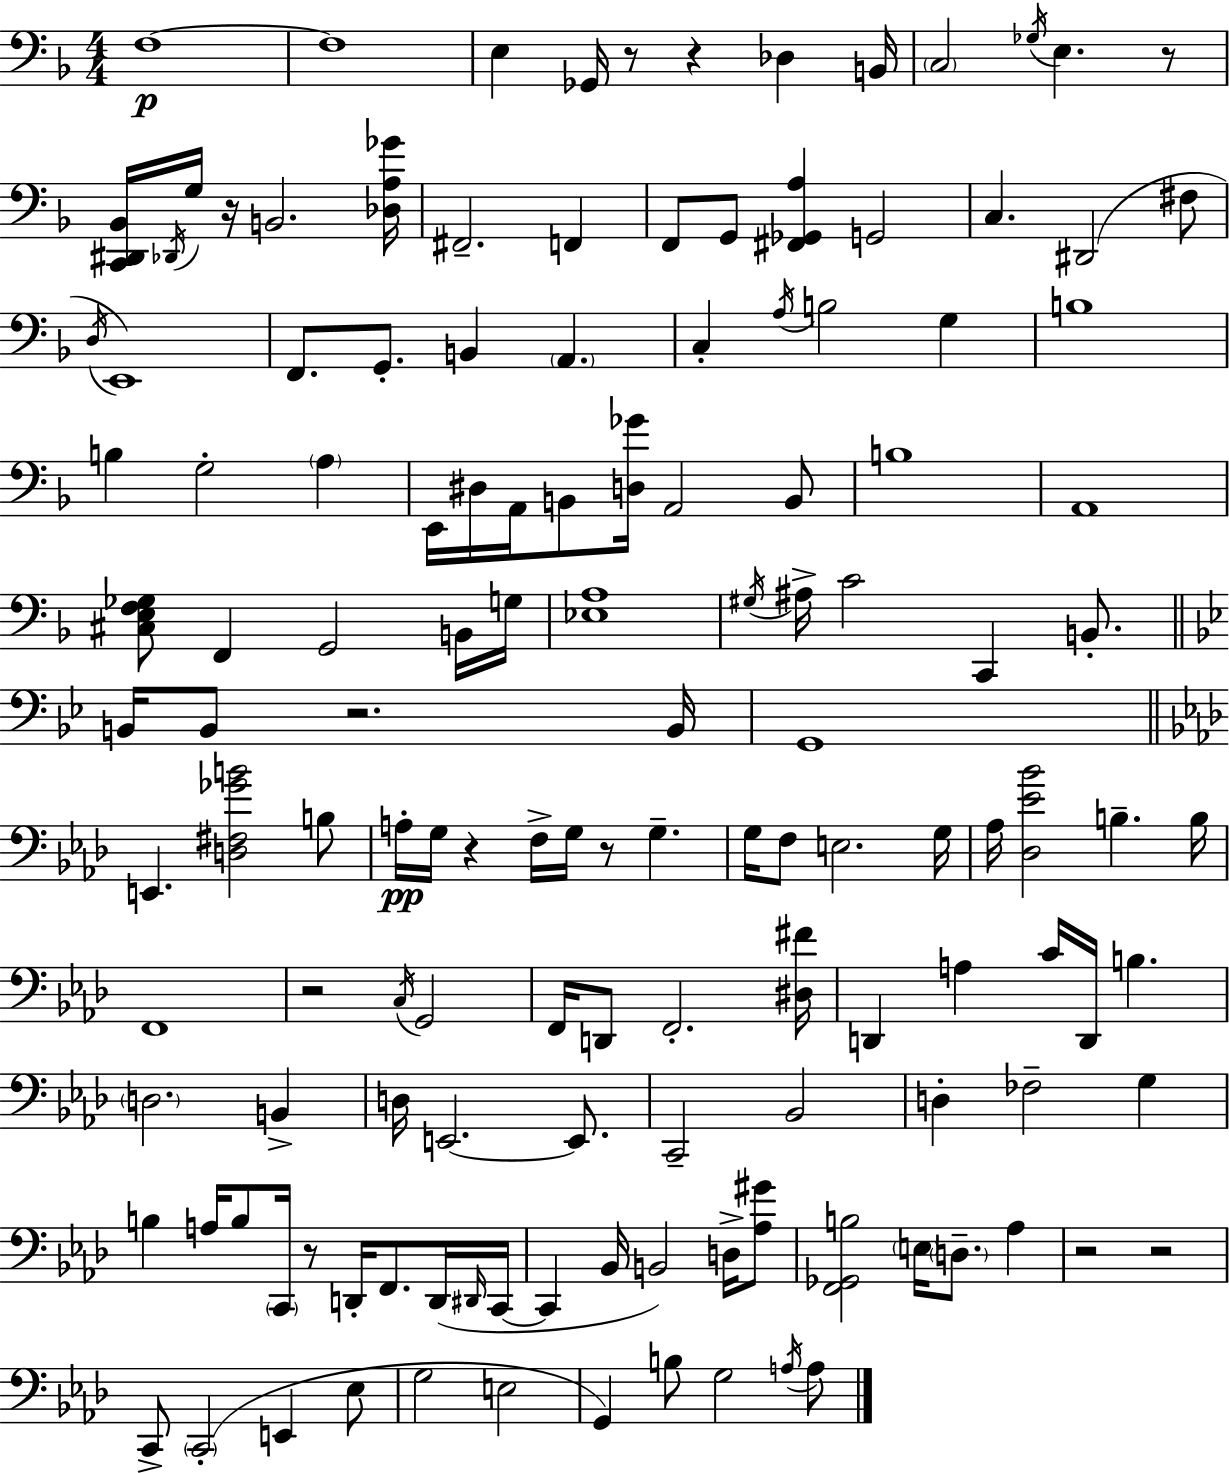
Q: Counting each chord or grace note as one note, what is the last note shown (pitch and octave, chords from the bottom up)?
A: A3